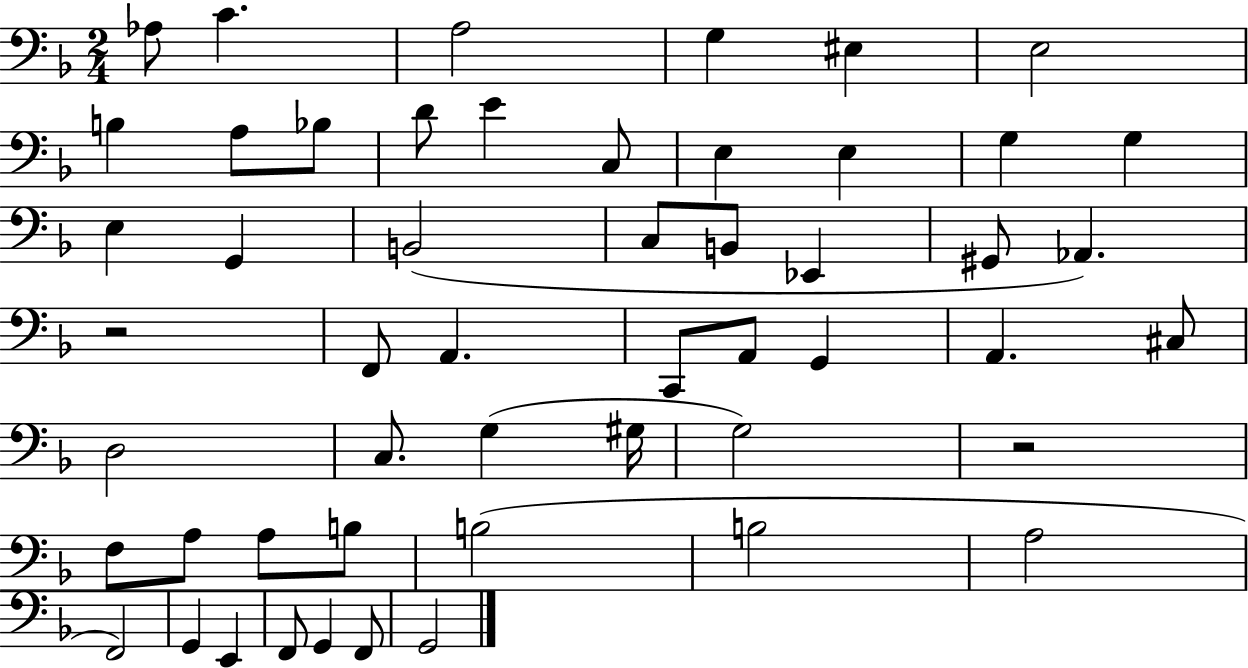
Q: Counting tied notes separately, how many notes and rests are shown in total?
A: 52